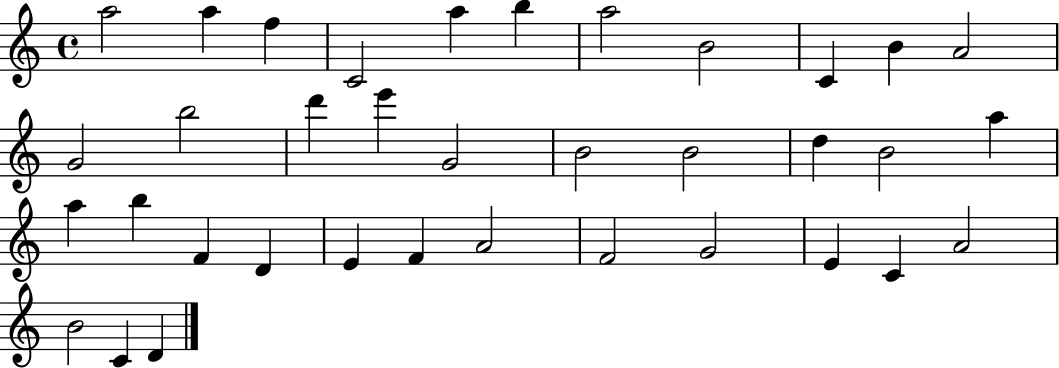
A5/h A5/q F5/q C4/h A5/q B5/q A5/h B4/h C4/q B4/q A4/h G4/h B5/h D6/q E6/q G4/h B4/h B4/h D5/q B4/h A5/q A5/q B5/q F4/q D4/q E4/q F4/q A4/h F4/h G4/h E4/q C4/q A4/h B4/h C4/q D4/q